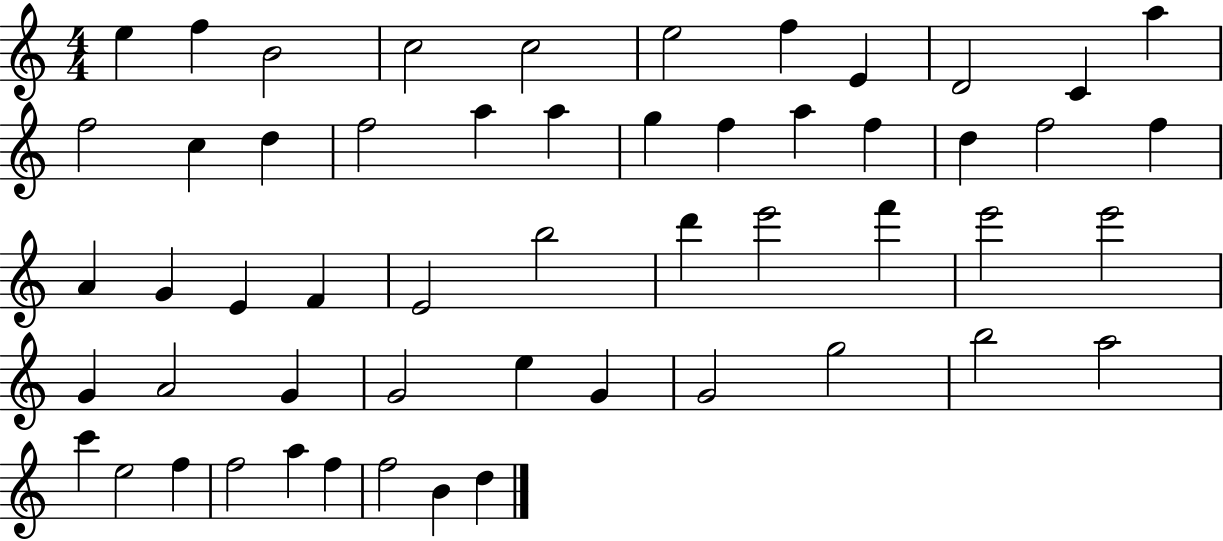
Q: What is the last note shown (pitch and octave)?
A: D5